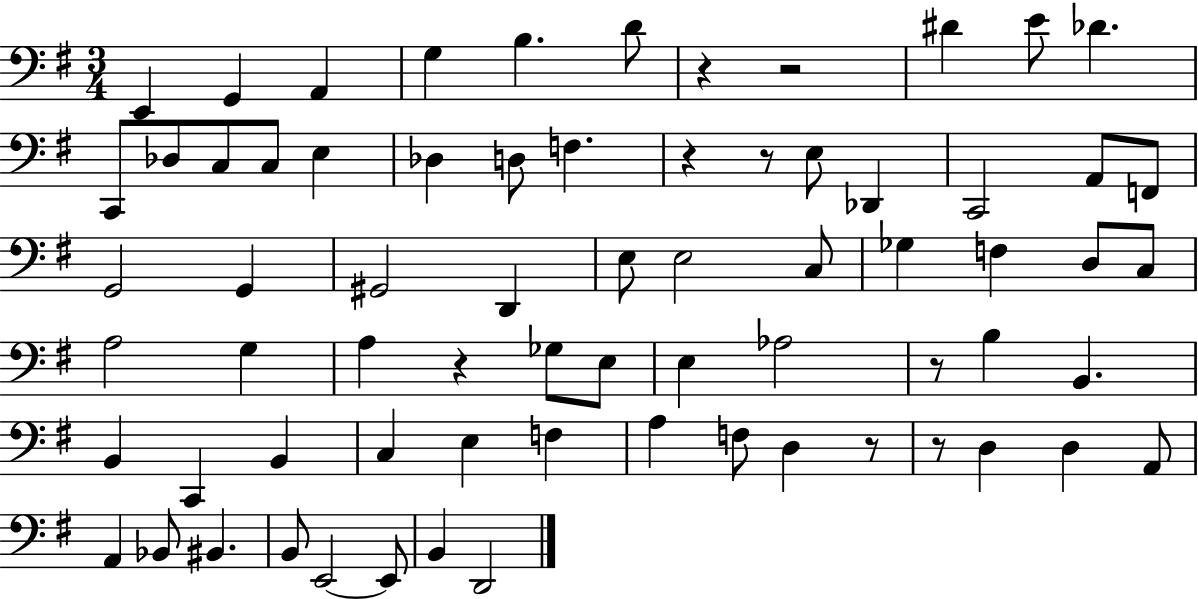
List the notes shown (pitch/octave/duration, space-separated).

E2/q G2/q A2/q G3/q B3/q. D4/e R/q R/h D#4/q E4/e Db4/q. C2/e Db3/e C3/e C3/e E3/q Db3/q D3/e F3/q. R/q R/e E3/e Db2/q C2/h A2/e F2/e G2/h G2/q G#2/h D2/q E3/e E3/h C3/e Gb3/q F3/q D3/e C3/e A3/h G3/q A3/q R/q Gb3/e E3/e E3/q Ab3/h R/e B3/q B2/q. B2/q C2/q B2/q C3/q E3/q F3/q A3/q F3/e D3/q R/e R/e D3/q D3/q A2/e A2/q Bb2/e B#2/q. B2/e E2/h E2/e B2/q D2/h